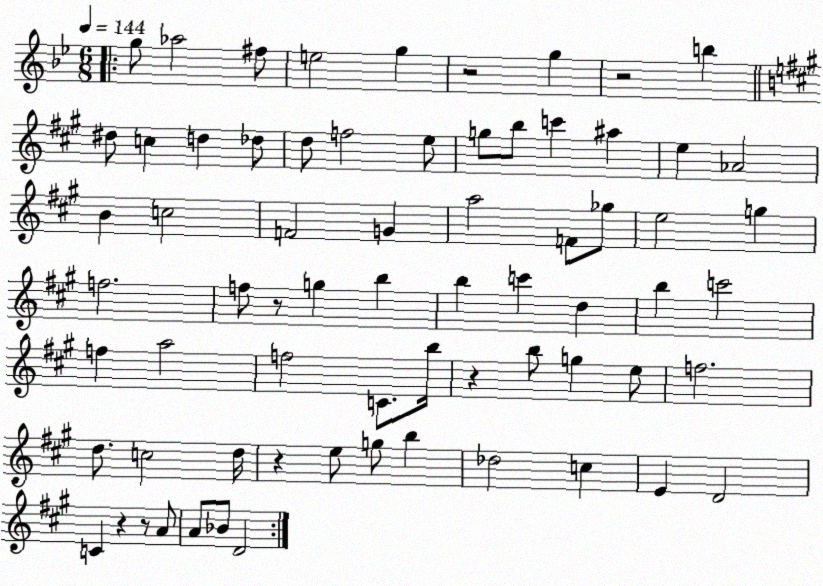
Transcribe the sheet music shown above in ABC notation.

X:1
T:
M:6/8
L:1/8
Q:1/4=144
K:Bb
|: g _a4 ^f | =e4 g2 | z4 g2 | z4 =b2 ||
K:A
^d =c2 =d2 _d | d =f4 e | =g b =c'2 ^a2 | e2 _A4 |
B2 =c4 | =F4 =G2 | a4 =F _g | e4 =g2 |
=f6 | =f z =g2 b2 | b2 =c'2 d2 | b2 =c'4 |
=f2 a4 | =f4 =C3/2 b/2 | z2 b =g2 e | =f6 |
d3/2 =c4 d/2 | z2 e =g b2 | _d4 =c2 | E2 D4 |
=C2 z2 z A | A _B D4 :|